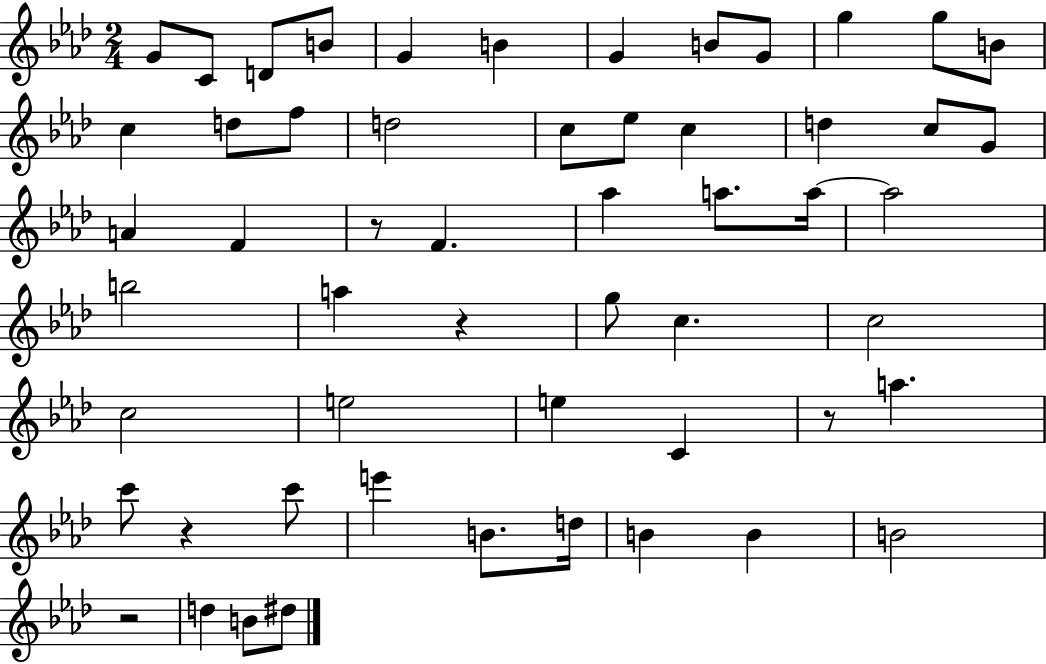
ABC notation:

X:1
T:
M:2/4
L:1/8
K:Ab
G C =D =B | G2 =B2 | G2 =B G | g2 g =B |
c2 =d f | =d4 | c e c2 | =d2 c G |
=A2 F2 | z F3 | a2 =a3/2 =a/2- | =a4 |
=b4 | =a2 z2 | g c3 | c4 |
c4 | =e4 | =e2 C2 | z =a3 |
c' z2 c' | =e'2 =B3/2 =d/2 | =B2 =B2 | =B4 |
z4 | =d2 =B ^d |]